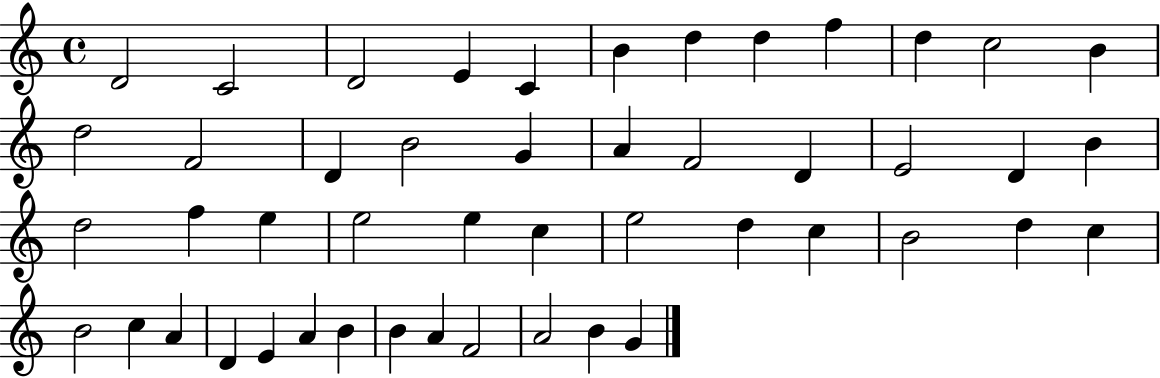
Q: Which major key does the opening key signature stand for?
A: C major